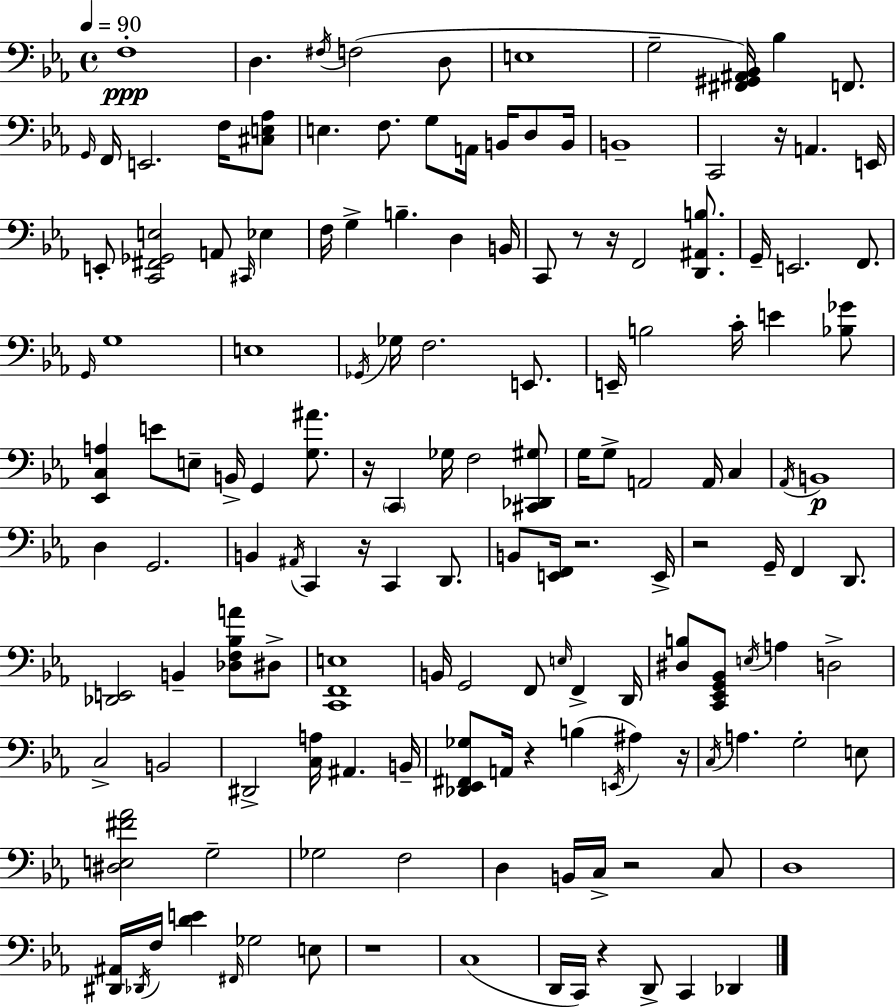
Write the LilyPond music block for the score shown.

{
  \clef bass
  \time 4/4
  \defaultTimeSignature
  \key c \minor
  \tempo 4 = 90
  f1-.\ppp | d4. \acciaccatura { fis16 } f2( d8 | e1 | g2-- <fis, gis, ais, bes,>16) bes4 f,8. | \break \grace { g,16 } f,16 e,2. f16 <cis e aes>8 | e4. f8. g8 a,16 b,16 d8 b,16 | b,1-- | c,2 r16 a,4. e,16 | \break e,8-. <c, fis, ges, e>2 a,8 \grace { cis,16 } ees4 | f16 g4-> b4.-- d4 b,16 | c,8 r8 r16 f,2 <d, ais, b>8. | g,16-- e,2. f,8. | \break \grace { g,16 } g1 | e1 | \acciaccatura { ges,16 } ges16 f2. e,8. | e,16-- b2 c'16-. e'4 <bes ges'>8 | \break <ees, c a>4 e'8 e8-- b,16-> g,4 <g ais'>8. | r16 \parenthesize c,4 ges16 f2 <cis, des, gis>8 | g16 g8-> a,2 a,16 c4 | \acciaccatura { aes,16 } b,1\p | \break d4 g,2. | b,4 \acciaccatura { ais,16 } c,4 r16 c,4 d,8. | b,8 <e, f,>16 r2. e,16-> | r2 g,16-- f,4 d,8. | \break <des, e,>2 b,4-- <des f bes a'>8 dis8-> | <c, f, e>1 | b,16 g,2 f,8 \grace { e16 } f,4-> d,16 | <dis b>8 <c, ees, g, bes,>8 \acciaccatura { e16 } a4 d2-> | \break c2-> b,2 | dis,2-> <c a>16 ais,4. b,16-- | <des, ees, fis, ges>8 a,16 r4 b4( \acciaccatura { e,16 } ais4) r16 | \acciaccatura { c16 } a4. g2-. e8 | \break <dis e fis' aes'>2 g2-- | ges2 f2 | d4 b,16 c16-> r2 c8 | d1 | \break <dis, ais,>16 \acciaccatura { des,16 } f16 <d' e'>4 \grace { fis,16 } ges2 e8 | r1 | c1( | d,16 c,16) r4 d,8-> c,4 des,4 | \break \bar "|."
}